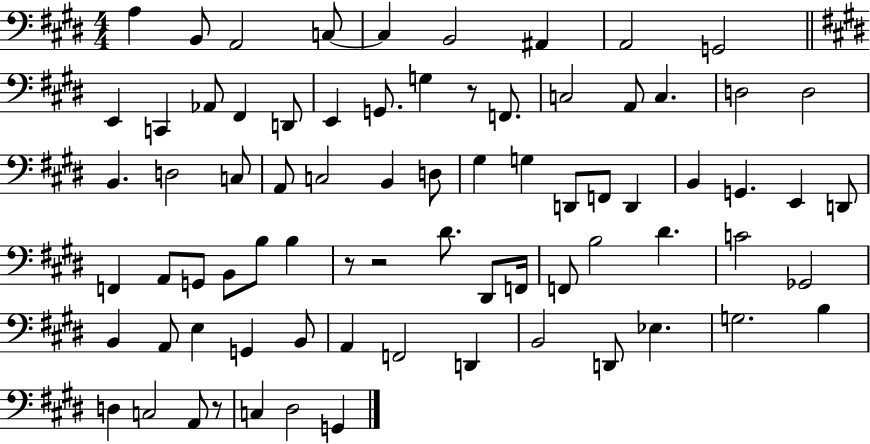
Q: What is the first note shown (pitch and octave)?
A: A3